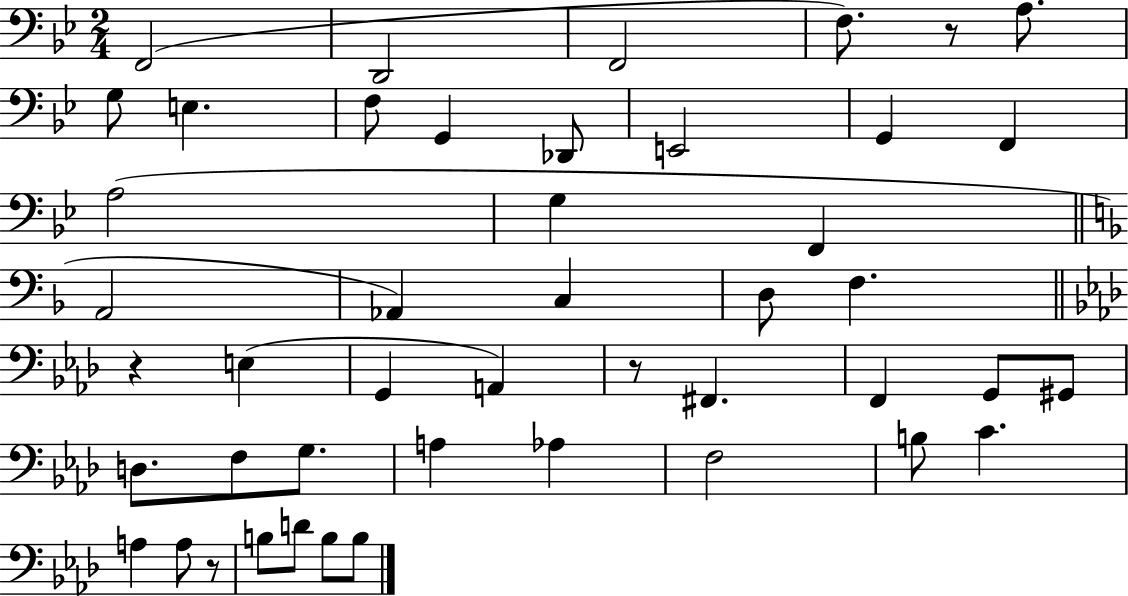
F2/h D2/h F2/h F3/e. R/e A3/e. G3/e E3/q. F3/e G2/q Db2/e E2/h G2/q F2/q A3/h G3/q F2/q A2/h Ab2/q C3/q D3/e F3/q. R/q E3/q G2/q A2/q R/e F#2/q. F2/q G2/e G#2/e D3/e. F3/e G3/e. A3/q Ab3/q F3/h B3/e C4/q. A3/q A3/e R/e B3/e D4/e B3/e B3/e